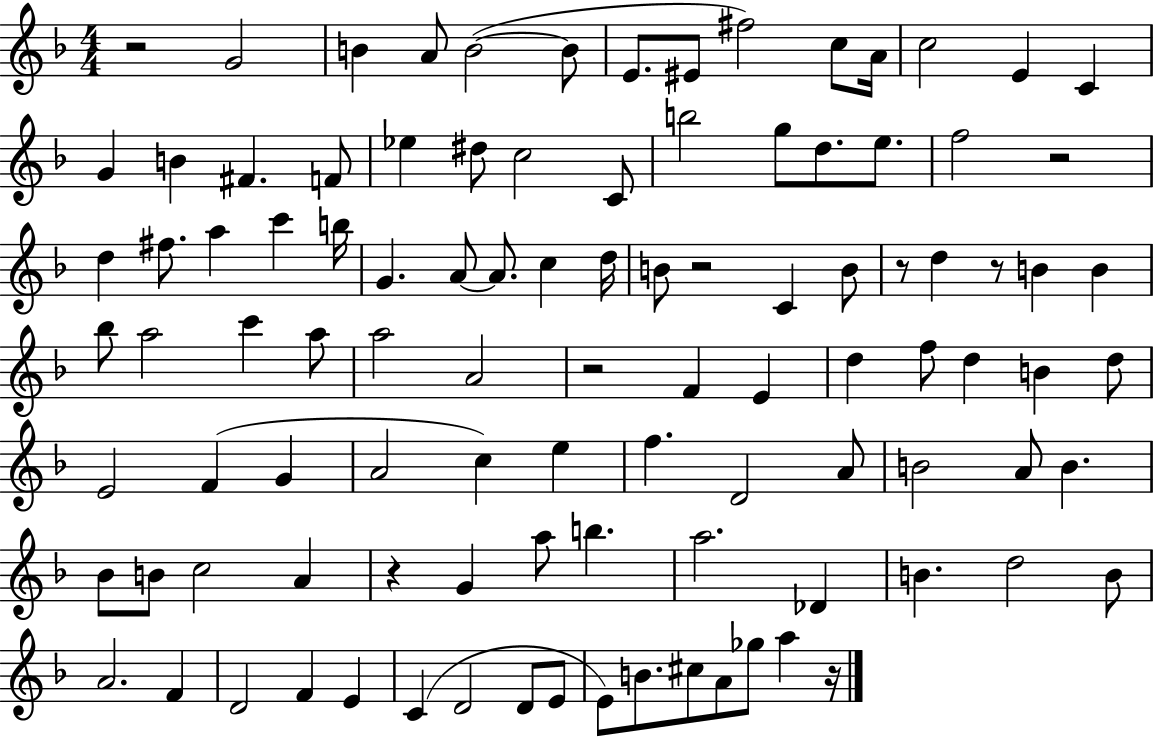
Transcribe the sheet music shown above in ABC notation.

X:1
T:
M:4/4
L:1/8
K:F
z4 G4 | =B2 A (=B4- =B | E3/2 ^E ^f4) c A/2 | c4 E2 C2 |
G2 =B2 ^F3 =F | _e2 ^d c4 C | =b4 g d3/2 e3/2 | f4 z4 |
d2 ^f3/2 a2 c'2 =b/2 | G3 A- A3/2 c2 d/2 | =B z4 C2 =B | z d2 z =B2 =B2 |
b a4 c'2 a | a4 A4 | z4 F2 E2 | d2 f d2 =B2 d |
E4 (F2 G2 | A4 c2) e2 | f3 D4 A | =B4 A =B3 |
B =B c4 A2 | z2 G2 a =b3 | a6 _D2 | =B3 d4 =B |
A6 F2 | D4 F2 E2 | (C2 D4 D E | E) =B3/2 ^c A _g a2 z/2 |]